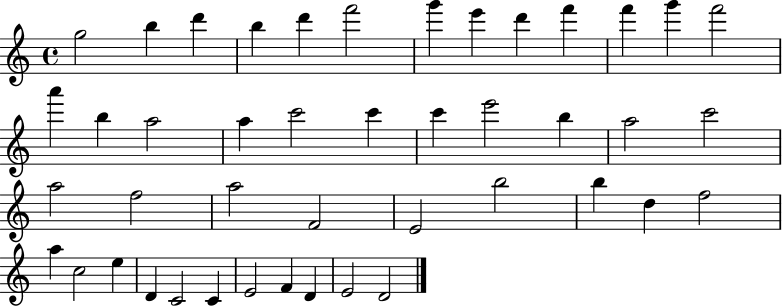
G5/h B5/q D6/q B5/q D6/q F6/h G6/q E6/q D6/q F6/q F6/q G6/q F6/h A6/q B5/q A5/h A5/q C6/h C6/q C6/q E6/h B5/q A5/h C6/h A5/h F5/h A5/h F4/h E4/h B5/h B5/q D5/q F5/h A5/q C5/h E5/q D4/q C4/h C4/q E4/h F4/q D4/q E4/h D4/h